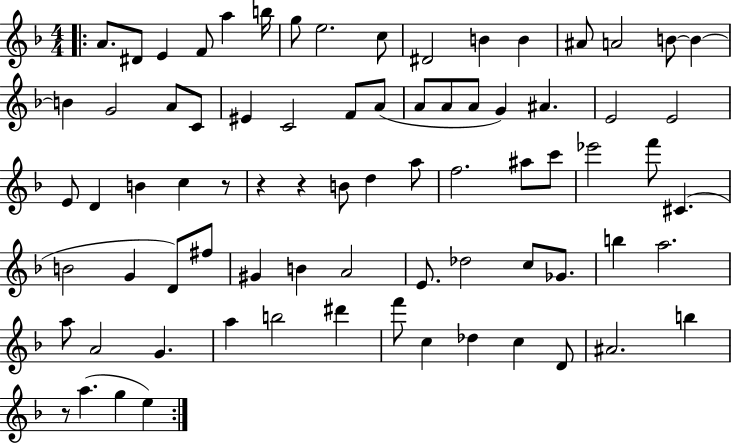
X:1
T:
M:4/4
L:1/8
K:F
|: A3/2 ^D E2 F a2 =b/2 | g e6 c | ^D4 =B2 =B2 | ^A =A4 =B- =B2- |
=B2 G4 A C | ^E2 C4 F (A | A A A G2) ^A3 | E4 E4 |
E D2 =B2 c2 z | z2 z2 =B d2 a | f6 ^a c' | _e'4 f' (^C3 |
=B4 G2 D) ^f | ^G2 =B2 A4 | E3/2 _d4 c _G3/2 | =b2 a6 |
a A4 G3 | a2 =b4 ^d'2 | f' c2 _d2 c2 =D | ^A6 =b2 |
z (a3 g2 e2) :|